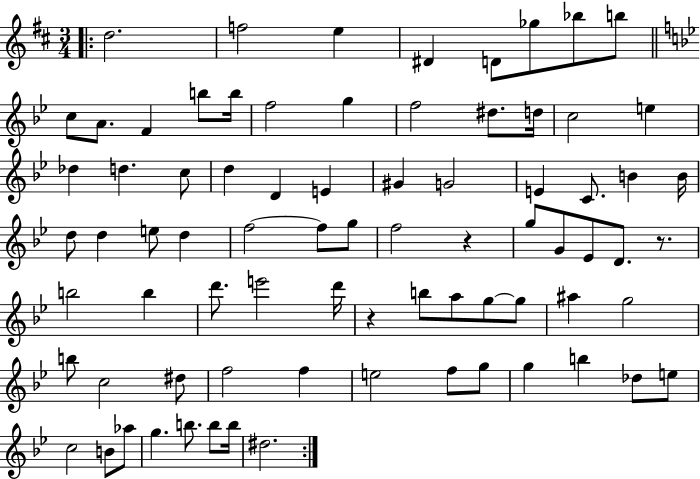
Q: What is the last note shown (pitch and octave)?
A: D#5